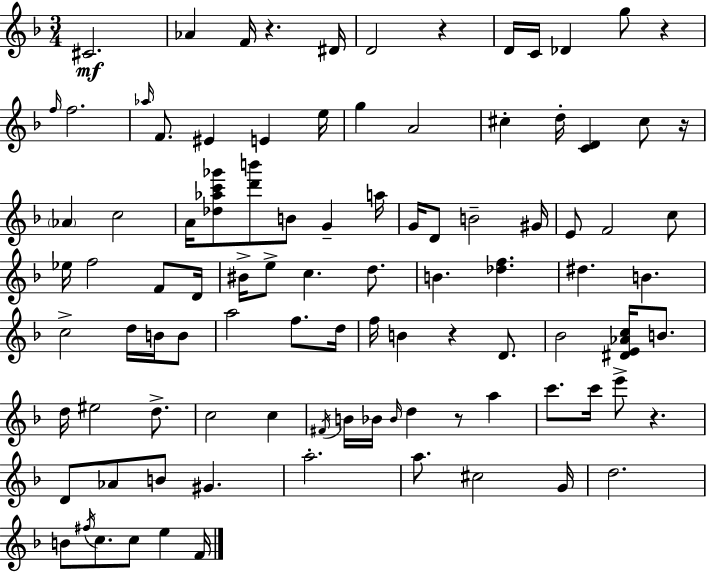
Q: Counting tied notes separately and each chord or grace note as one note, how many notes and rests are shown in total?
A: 98